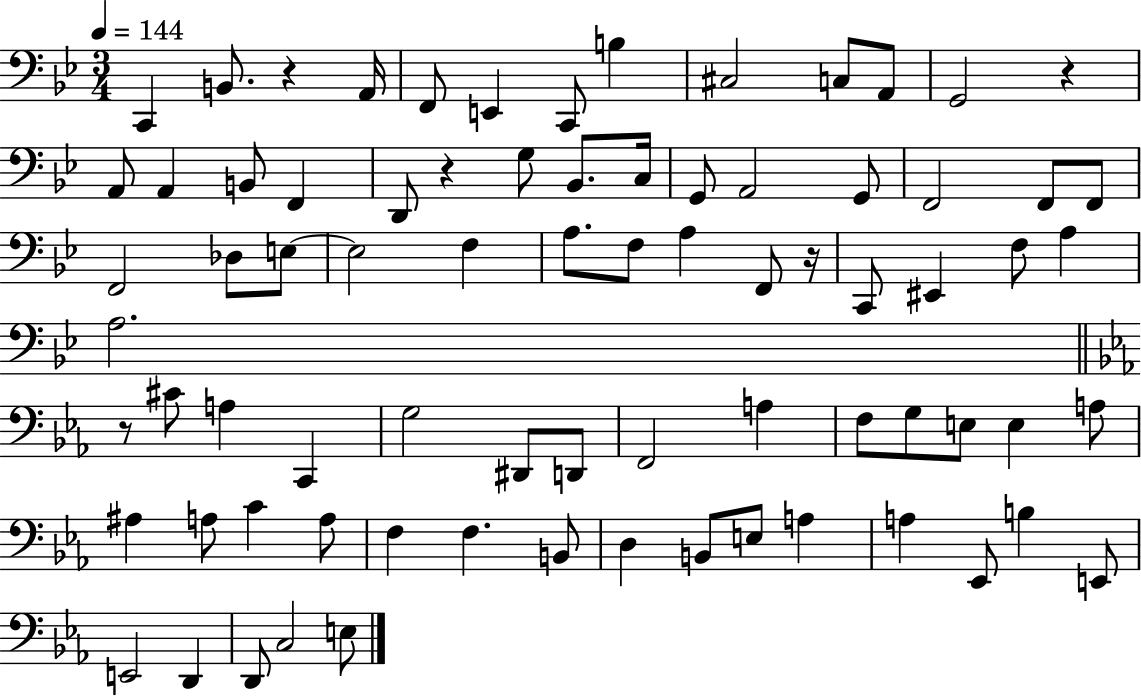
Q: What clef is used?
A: bass